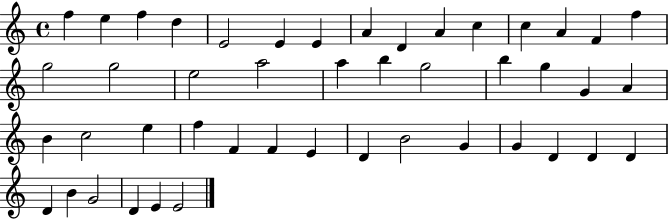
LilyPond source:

{
  \clef treble
  \time 4/4
  \defaultTimeSignature
  \key c \major
  f''4 e''4 f''4 d''4 | e'2 e'4 e'4 | a'4 d'4 a'4 c''4 | c''4 a'4 f'4 f''4 | \break g''2 g''2 | e''2 a''2 | a''4 b''4 g''2 | b''4 g''4 g'4 a'4 | \break b'4 c''2 e''4 | f''4 f'4 f'4 e'4 | d'4 b'2 g'4 | g'4 d'4 d'4 d'4 | \break d'4 b'4 g'2 | d'4 e'4 e'2 | \bar "|."
}